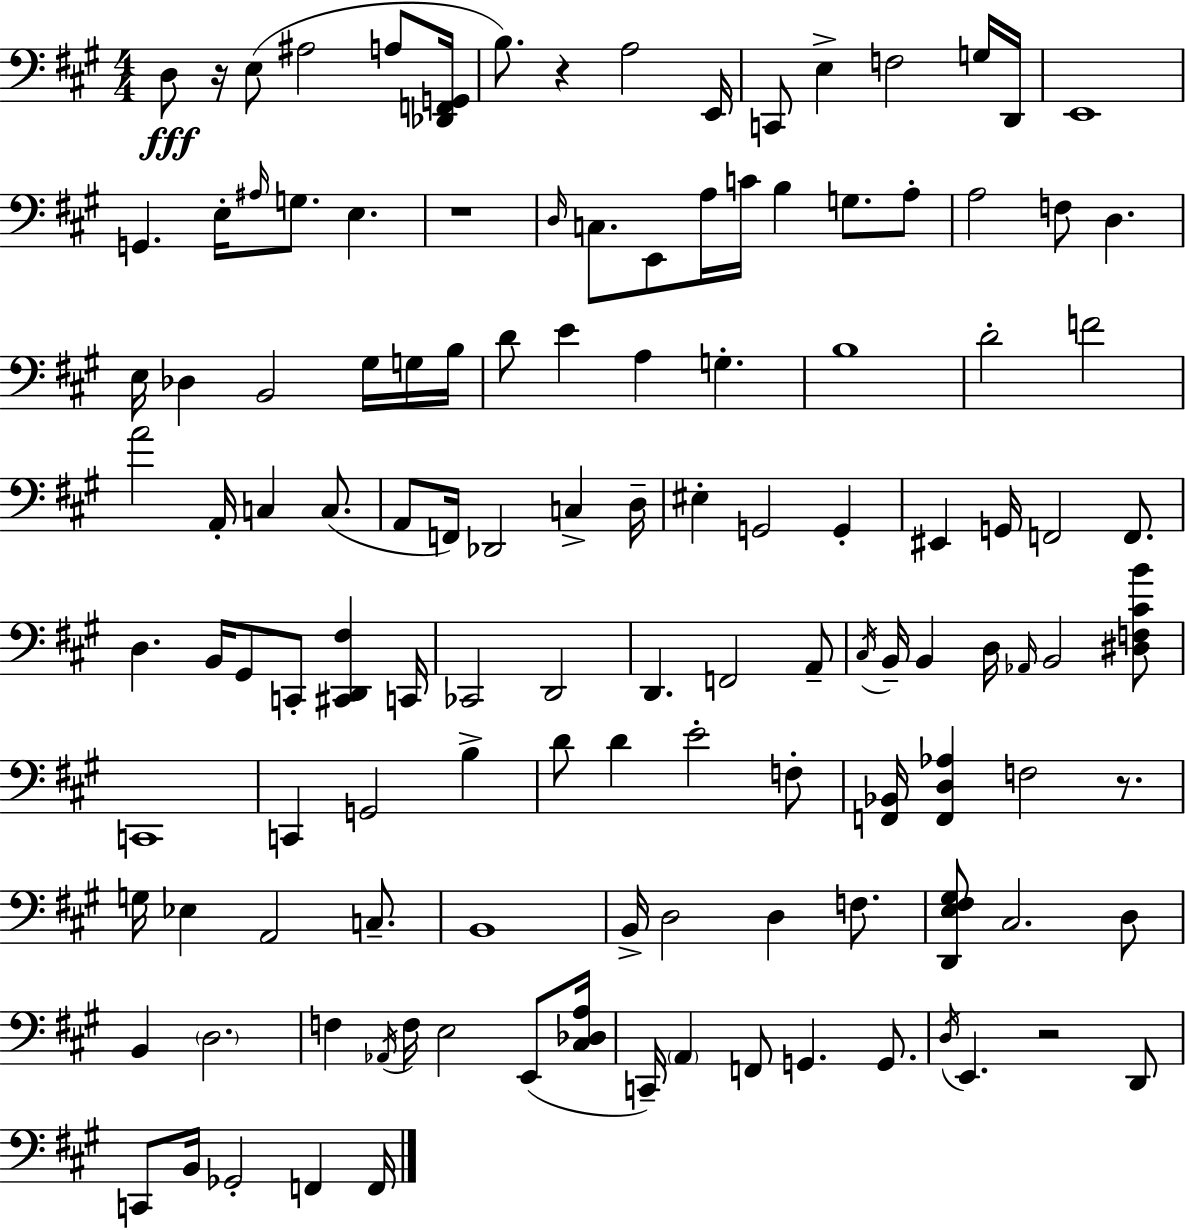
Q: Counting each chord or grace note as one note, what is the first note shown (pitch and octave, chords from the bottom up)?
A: D3